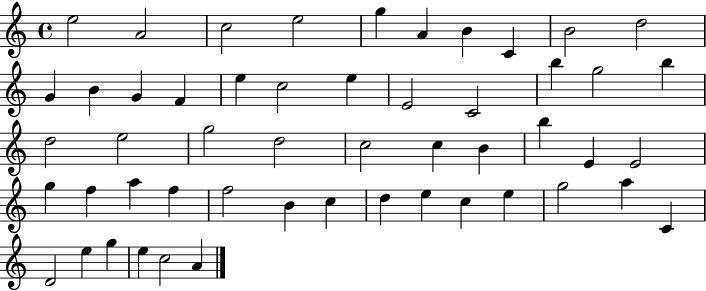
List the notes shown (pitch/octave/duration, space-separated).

E5/h A4/h C5/h E5/h G5/q A4/q B4/q C4/q B4/h D5/h G4/q B4/q G4/q F4/q E5/q C5/h E5/q E4/h C4/h B5/q G5/h B5/q D5/h E5/h G5/h D5/h C5/h C5/q B4/q B5/q E4/q E4/h G5/q F5/q A5/q F5/q F5/h B4/q C5/q D5/q E5/q C5/q E5/q G5/h A5/q C4/q D4/h E5/q G5/q E5/q C5/h A4/q